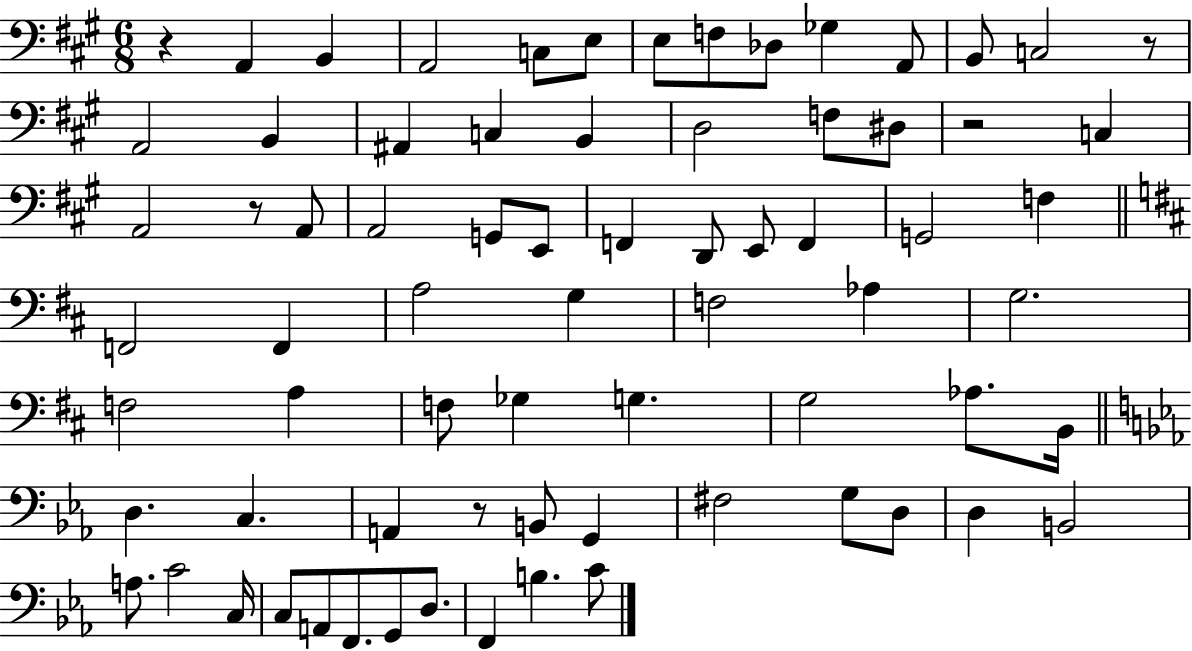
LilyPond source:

{
  \clef bass
  \numericTimeSignature
  \time 6/8
  \key a \major
  r4 a,4 b,4 | a,2 c8 e8 | e8 f8 des8 ges4 a,8 | b,8 c2 r8 | \break a,2 b,4 | ais,4 c4 b,4 | d2 f8 dis8 | r2 c4 | \break a,2 r8 a,8 | a,2 g,8 e,8 | f,4 d,8 e,8 f,4 | g,2 f4 | \break \bar "||" \break \key d \major f,2 f,4 | a2 g4 | f2 aes4 | g2. | \break f2 a4 | f8 ges4 g4. | g2 aes8. b,16 | \bar "||" \break \key ees \major d4. c4. | a,4 r8 b,8 g,4 | fis2 g8 d8 | d4 b,2 | \break a8. c'2 c16 | c8 a,8 f,8. g,8 d8. | f,4 b4. c'8 | \bar "|."
}